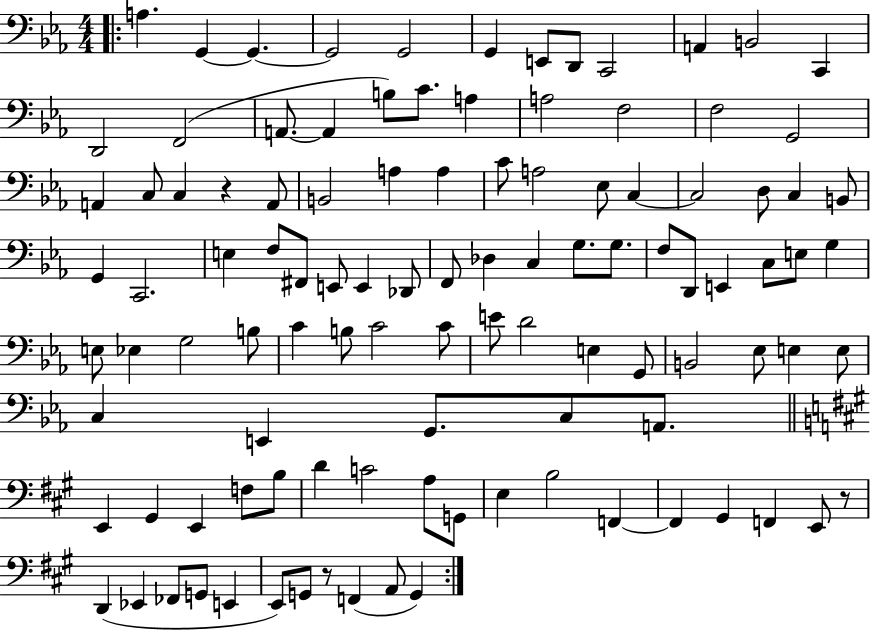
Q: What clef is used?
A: bass